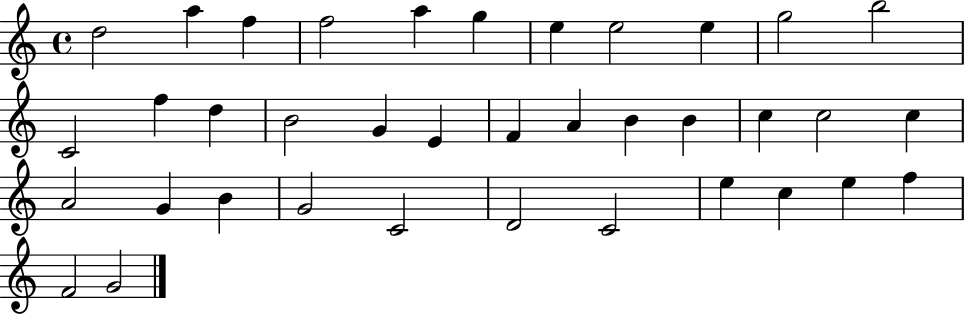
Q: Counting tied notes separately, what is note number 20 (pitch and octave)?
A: B4